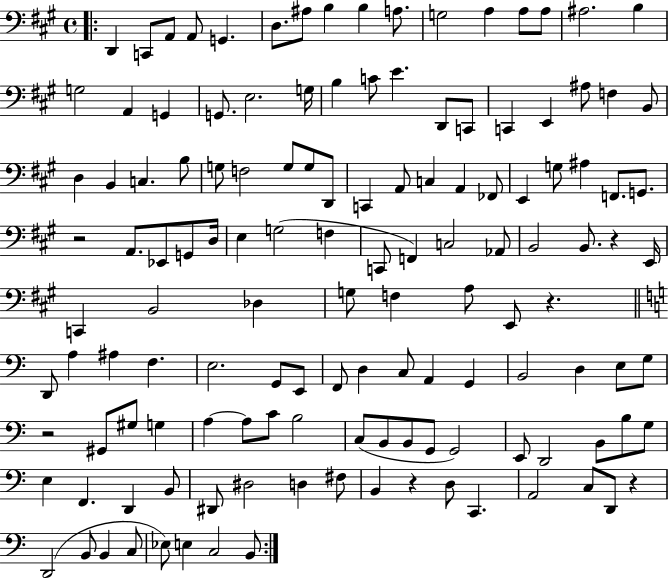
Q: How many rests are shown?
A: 6